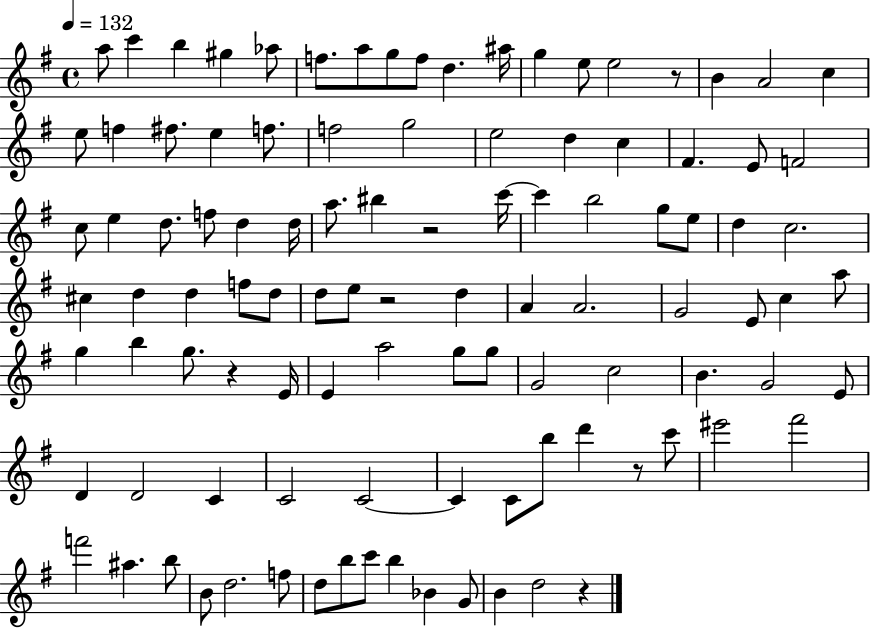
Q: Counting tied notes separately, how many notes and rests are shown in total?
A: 104